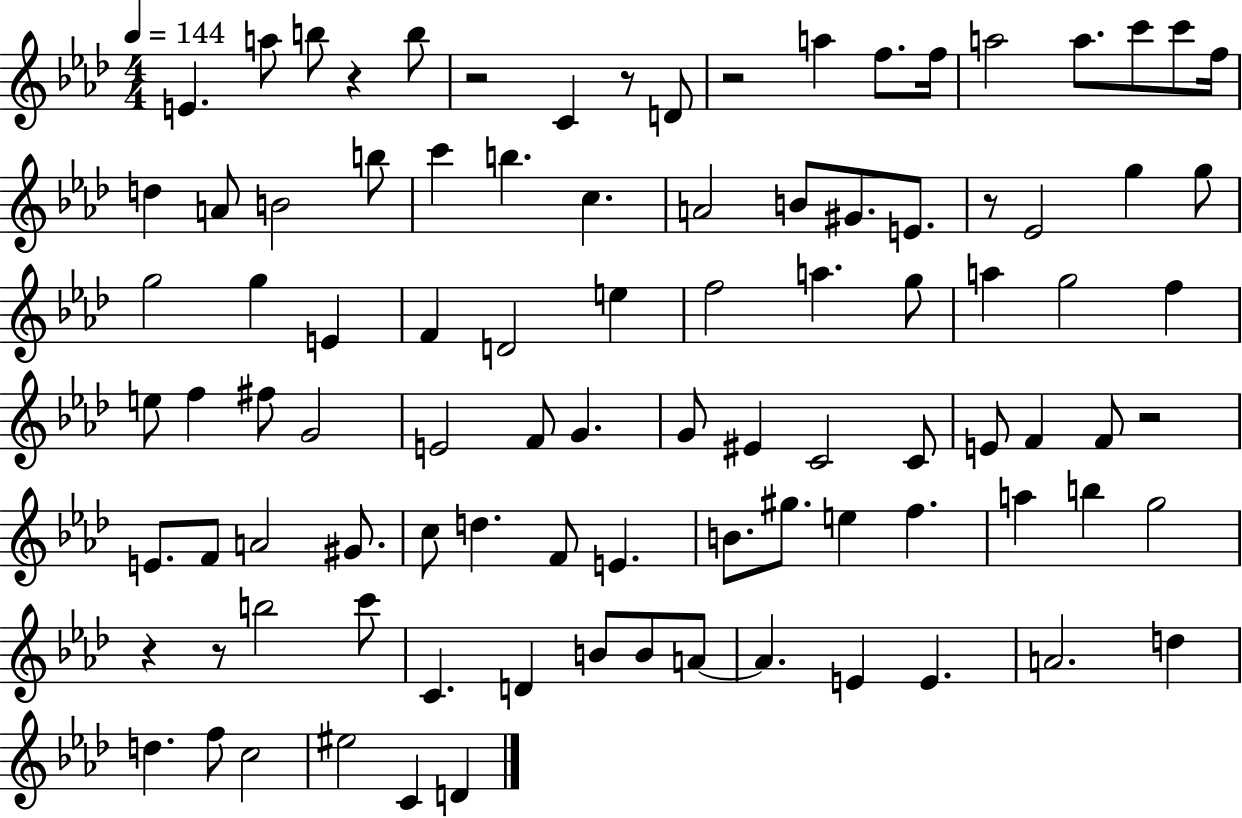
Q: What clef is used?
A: treble